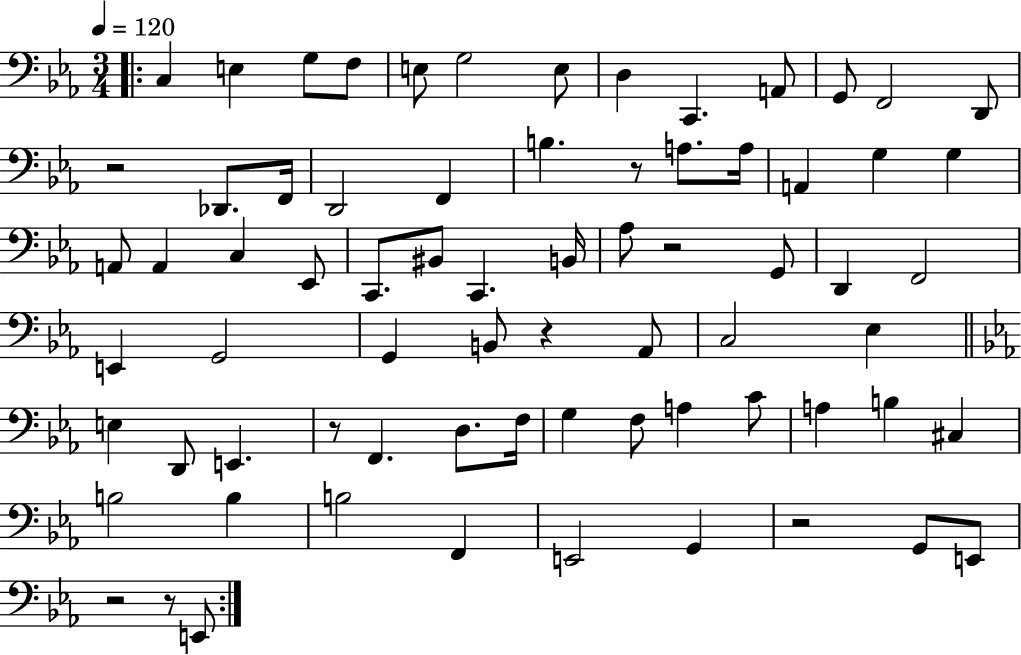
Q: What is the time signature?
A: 3/4